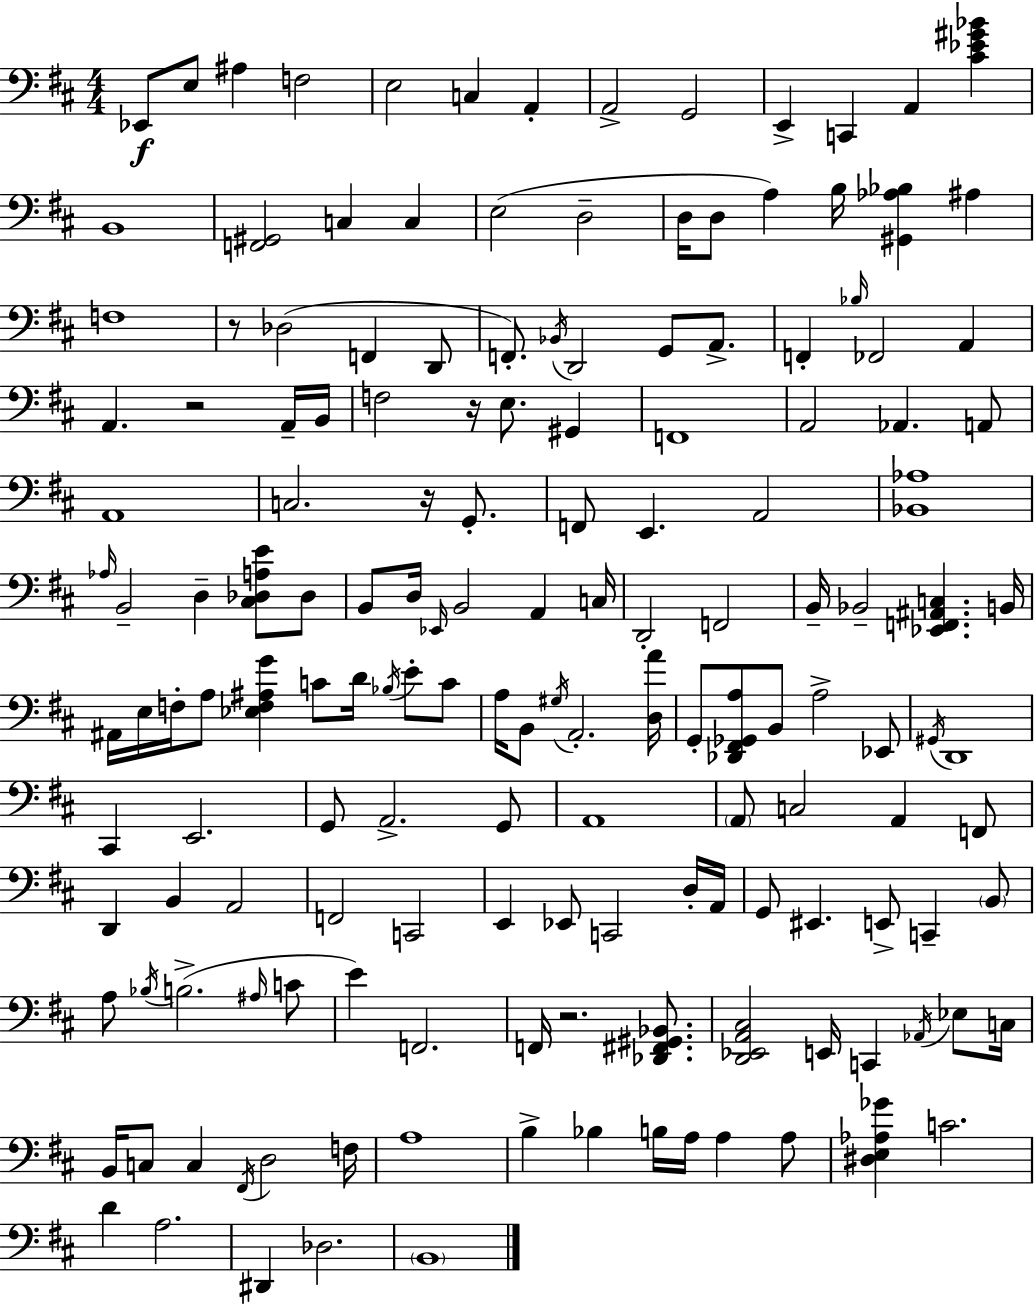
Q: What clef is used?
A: bass